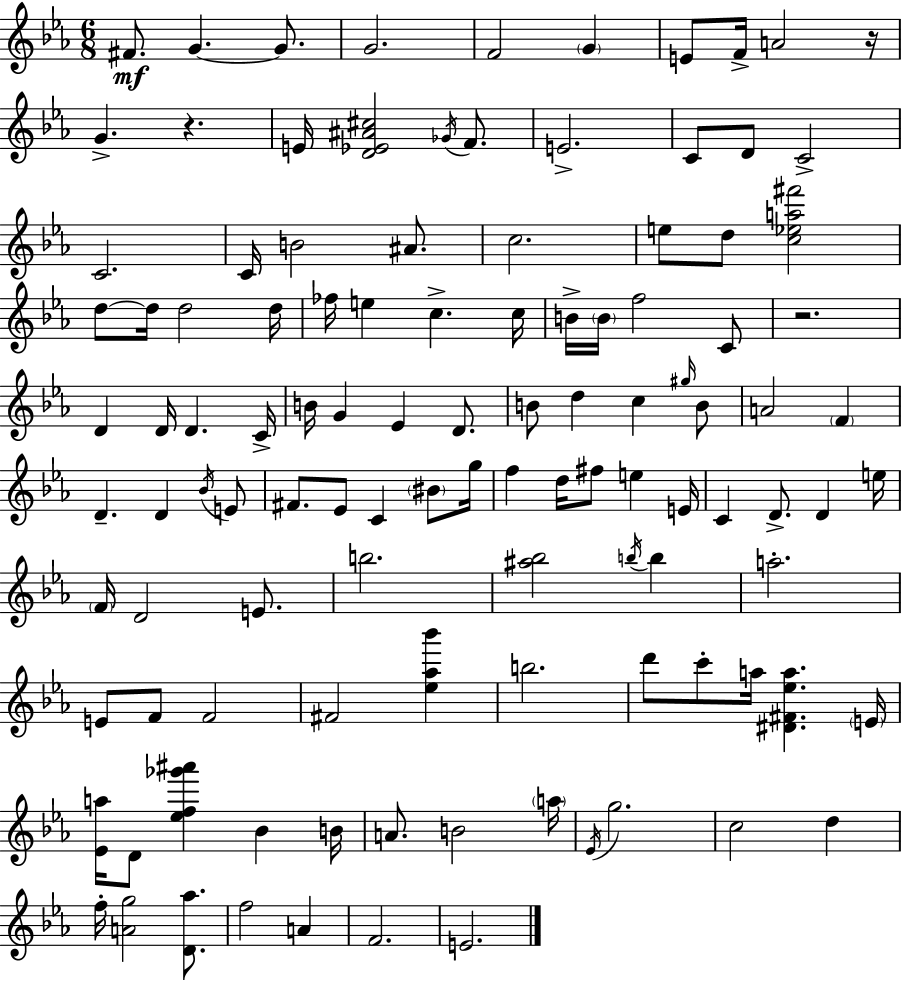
F#4/e. G4/q. G4/e. G4/h. F4/h G4/q E4/e F4/s A4/h R/s G4/q. R/q. E4/s [D4,Eb4,A#4,C#5]/h {Gb4/s} F4/e. E4/h. C4/e D4/e C4/h C4/h. C4/s B4/h A#4/e. C5/h. E5/e D5/e [C5,Eb5,A5,F#6]/h D5/e D5/s D5/h D5/s Fb5/s E5/q C5/q. C5/s B4/s B4/s F5/h C4/e R/h. D4/q D4/s D4/q. C4/s B4/s G4/q Eb4/q D4/e. B4/e D5/q C5/q {G#5/s} B4/e A4/h F4/q D4/q. D4/q {Bb4/s} E4/e F#4/e. Eb4/e C4/q B#4/e G5/s F5/q D5/s F#5/e E5/q E4/s C4/q D4/e. D4/q E5/s F4/s D4/h E4/e. B5/h. [A#5,Bb5]/h {B5/s} B5/q A5/h. E4/e F4/e F4/h F#4/h [Eb5,Ab5,Bb6]/q B5/h. D6/e C6/e A5/s [D#4,F#4,Eb5,A5]/q. E4/s [Eb4,A5]/s D4/e [Eb5,F5,Gb6,A#6]/q Bb4/q B4/s A4/e. B4/h A5/s {Eb4/s} G5/h. C5/h D5/q F5/s [A4,G5]/h [D4,Ab5]/e. F5/h A4/q F4/h. E4/h.